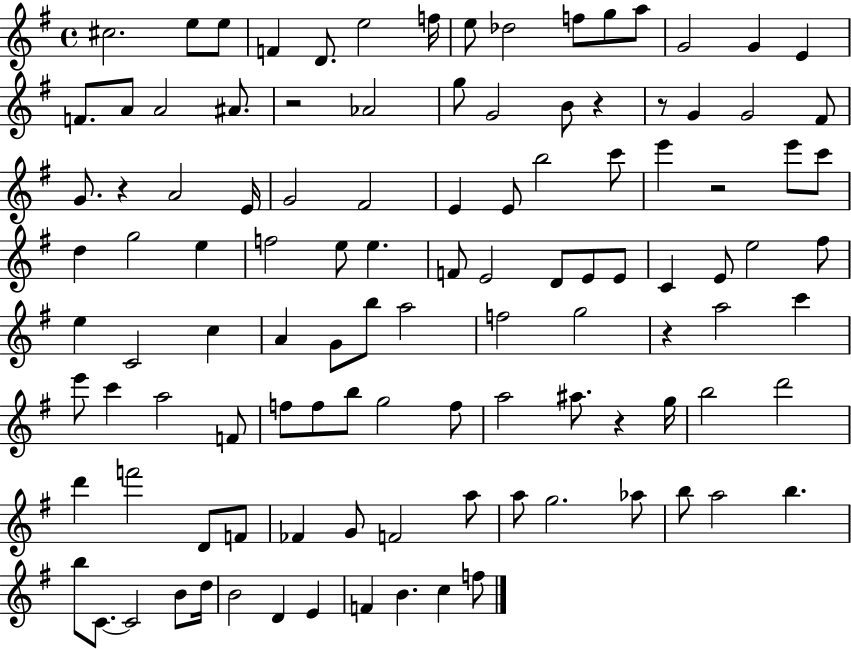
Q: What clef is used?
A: treble